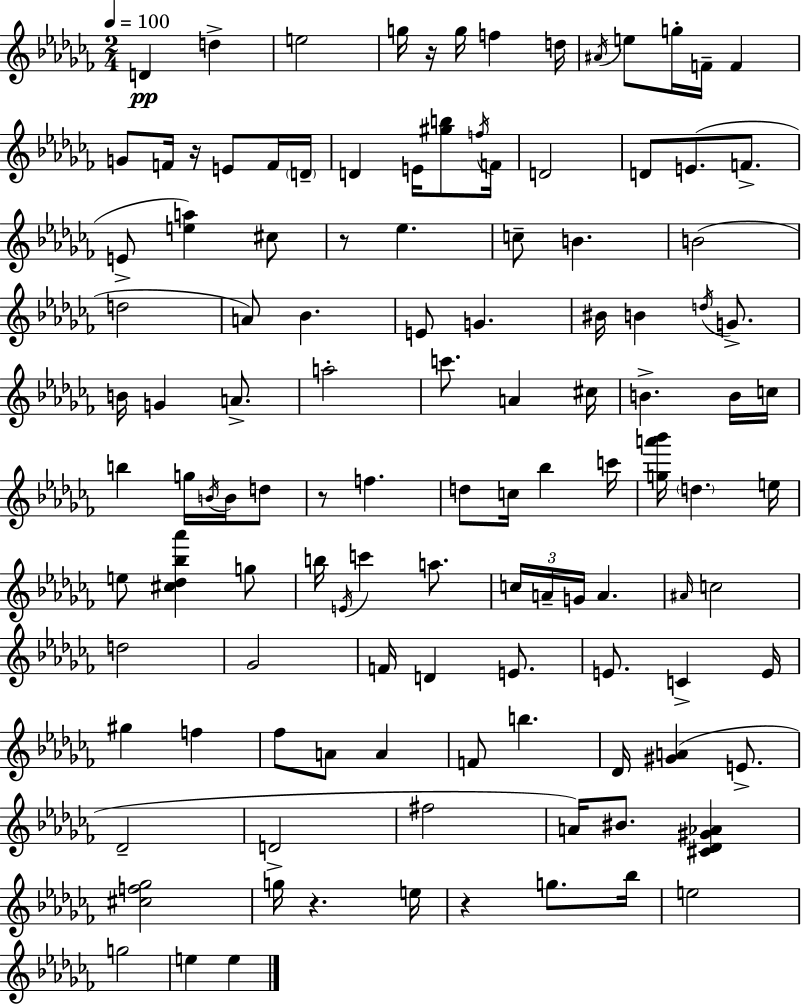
D4/q D5/q E5/h G5/s R/s G5/s F5/q D5/s {A#4/s} E5/e G5/s F4/s F4/q G4/e F4/s R/s E4/e F4/s D4/s D4/q E4/s [G#5,B5]/e {F5/s} F4/s D4/h D4/e E4/e. F4/e. E4/e [E5,A5]/q C#5/e R/e Eb5/q. C5/e B4/q. B4/h D5/h A4/e Bb4/q. E4/e G4/q. B#4/s B4/q {D5/s} G4/e. B4/s G4/q A4/e. A5/h C6/e. A4/q C#5/s B4/q. B4/s C5/s B5/q G5/s {B4/s} B4/s D5/e R/e F5/q. D5/e C5/s Bb5/q C6/s [G5,A6,Bb6]/s D5/q. E5/s E5/e [C#5,Db5,Bb5,Ab6]/q G5/e B5/s {E4/s} C6/q A5/e. 3(C5/s A4/s G4/s) A4/q. {A#4/s} C5/h D5/h Gb4/h F4/s D4/q E4/e. E4/e. C4/q E4/s G#5/q F5/q Fb5/e A4/e A4/q F4/e B5/q. Db4/s [G#4,A4]/q E4/e. Db4/h D4/h F#5/h A4/s B#4/e. [C#4,Db4,G#4,Ab4]/q [C#5,F5,Gb5]/h G5/s R/q. E5/s R/q G5/e. Bb5/s E5/h G5/h E5/q E5/q